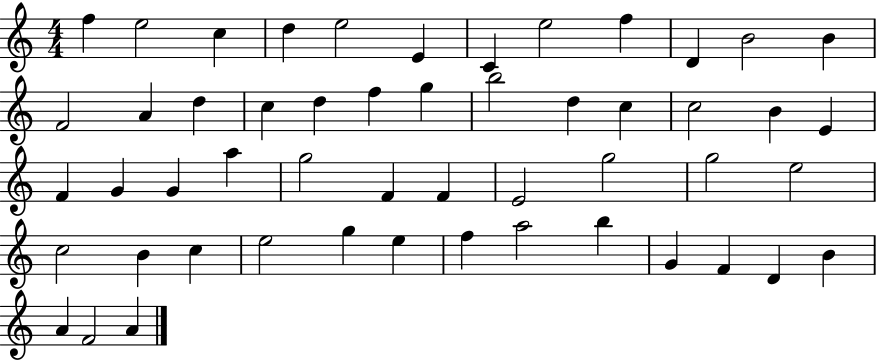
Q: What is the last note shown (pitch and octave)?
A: A4